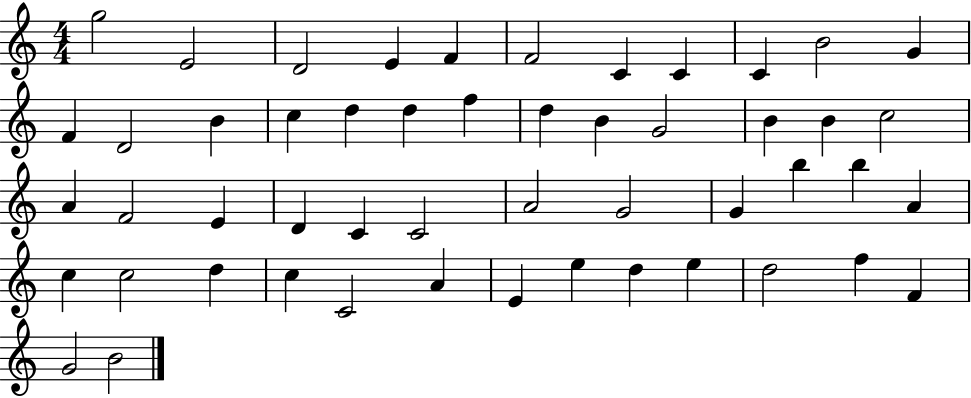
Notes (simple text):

G5/h E4/h D4/h E4/q F4/q F4/h C4/q C4/q C4/q B4/h G4/q F4/q D4/h B4/q C5/q D5/q D5/q F5/q D5/q B4/q G4/h B4/q B4/q C5/h A4/q F4/h E4/q D4/q C4/q C4/h A4/h G4/h G4/q B5/q B5/q A4/q C5/q C5/h D5/q C5/q C4/h A4/q E4/q E5/q D5/q E5/q D5/h F5/q F4/q G4/h B4/h